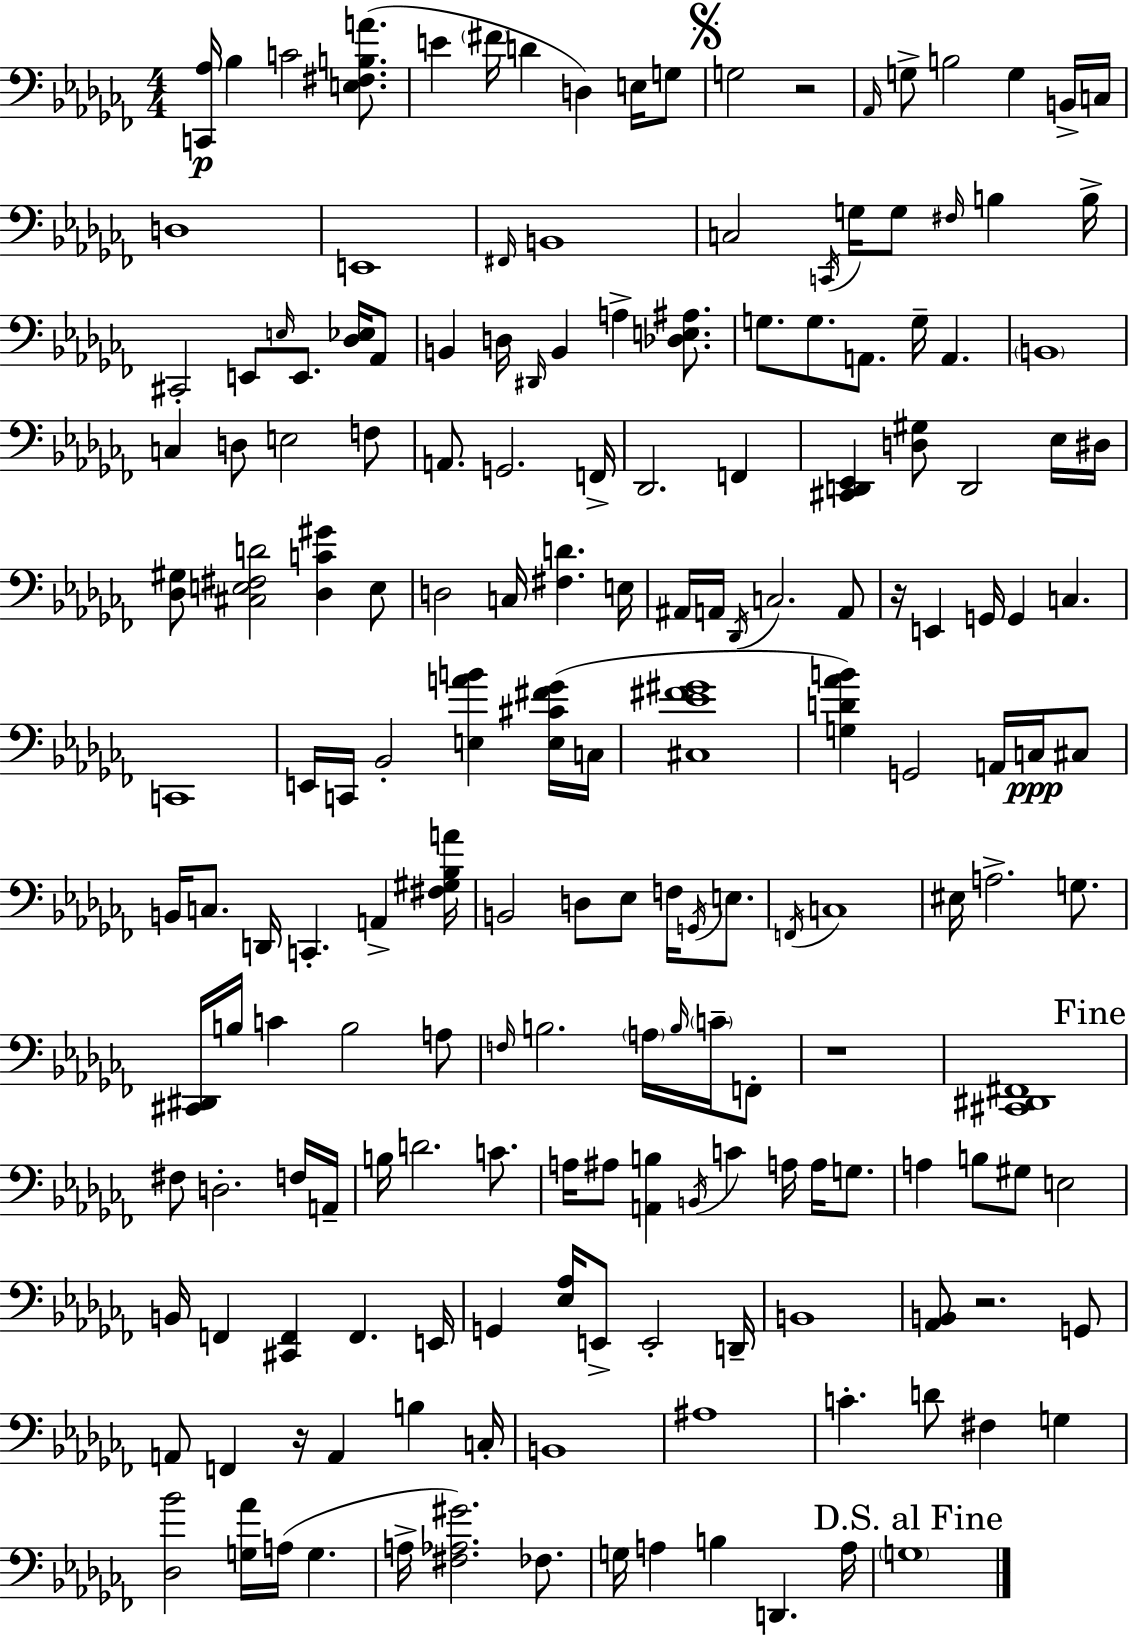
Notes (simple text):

[C2,Ab3]/s Bb3/q C4/h [E3,F#3,B3,A4]/e. E4/q F#4/s D4/q D3/q E3/s G3/e G3/h R/h {Ab2/s} G3/e B3/h G3/q B2/s C3/s D3/w E2/w {F#2/s} B2/w C3/h {C2/s} G3/s G3/e {F#3/s} B3/q B3/s C#2/h E2/e {E3/s} E2/e. [Db3,Eb3]/s Ab2/e B2/q D3/s {D#2/s} B2/q A3/q [Db3,E3,A#3]/e. G3/e. G3/e. A2/e. G3/s A2/q. B2/w C3/q D3/e E3/h F3/e A2/e. G2/h. F2/s Db2/h. F2/q [C#2,D2,Eb2]/q [D3,G#3]/e D2/h Eb3/s D#3/s [Db3,G#3]/e [C#3,E3,F#3,D4]/h [Db3,C4,G#4]/q E3/e D3/h C3/s [F#3,D4]/q. E3/s A#2/s A2/s {Db2/s} C3/h. A2/e R/s E2/q G2/s G2/q C3/q. C2/w E2/s C2/s Bb2/h [E3,A4,B4]/q [E3,C#4,F#4,Gb4]/s C3/s [C#3,Eb4,F#4,G#4]/w [G3,D4,Ab4,B4]/q G2/h A2/s C3/s C#3/e B2/s C3/e. D2/s C2/q. A2/q [F#3,G#3,Bb3,A4]/s B2/h D3/e Eb3/e F3/s {G2/s} E3/e. {F2/s} C3/w E#3/s A3/h. G3/e. [C#2,D#2]/s B3/s C4/q B3/h A3/e {F3/s} B3/h. A3/s {B3/s} C4/s F2/e R/w [C#2,D#2,F#2]/w F#3/e D3/h. F3/s A2/s B3/s D4/h. C4/e. A3/s A#3/e [A2,B3]/q {B2/s} C4/q A3/s A3/s G3/e. A3/q B3/e G#3/e E3/h B2/s F2/q [C#2,F2]/q F2/q. E2/s G2/q [Eb3,Ab3]/s E2/e E2/h D2/s B2/w [Ab2,B2]/e R/h. G2/e A2/e F2/q R/s A2/q B3/q C3/s B2/w A#3/w C4/q. D4/e F#3/q G3/q [Db3,Bb4]/h [G3,Ab4]/s A3/s G3/q. A3/s [F#3,Ab3,G#4]/h. Fb3/e. G3/s A3/q B3/q D2/q. A3/s G3/w